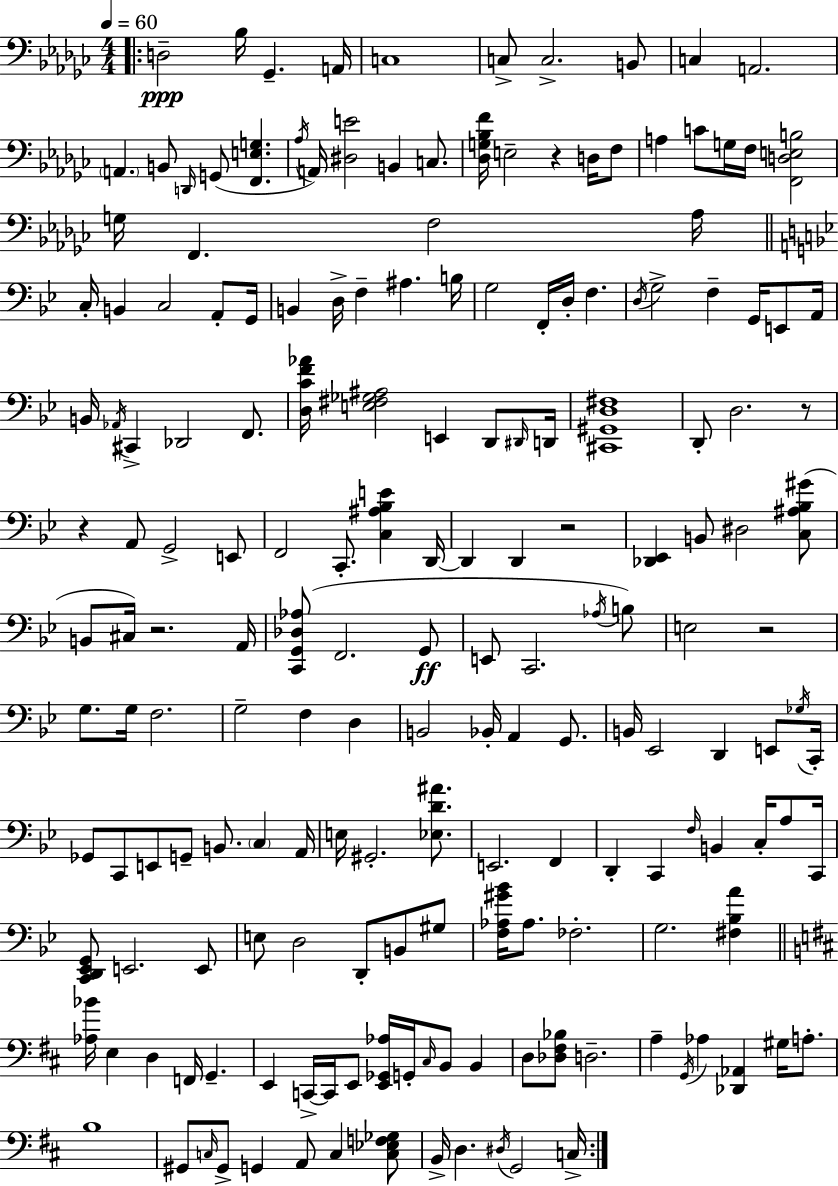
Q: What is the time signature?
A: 4/4